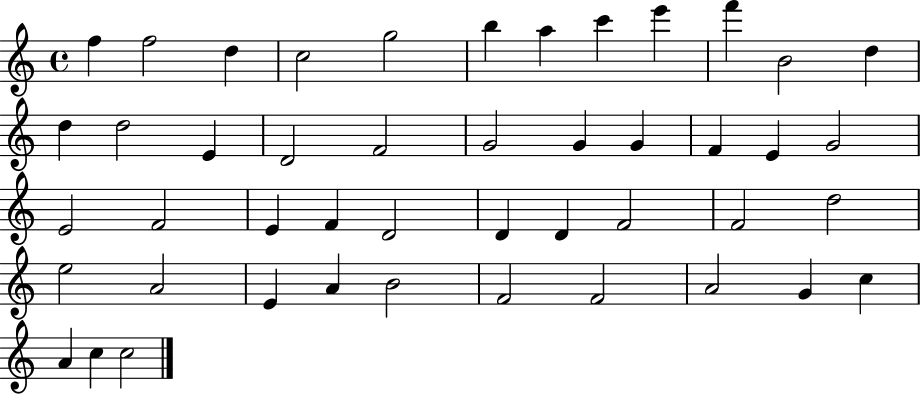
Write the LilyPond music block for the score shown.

{
  \clef treble
  \time 4/4
  \defaultTimeSignature
  \key c \major
  f''4 f''2 d''4 | c''2 g''2 | b''4 a''4 c'''4 e'''4 | f'''4 b'2 d''4 | \break d''4 d''2 e'4 | d'2 f'2 | g'2 g'4 g'4 | f'4 e'4 g'2 | \break e'2 f'2 | e'4 f'4 d'2 | d'4 d'4 f'2 | f'2 d''2 | \break e''2 a'2 | e'4 a'4 b'2 | f'2 f'2 | a'2 g'4 c''4 | \break a'4 c''4 c''2 | \bar "|."
}